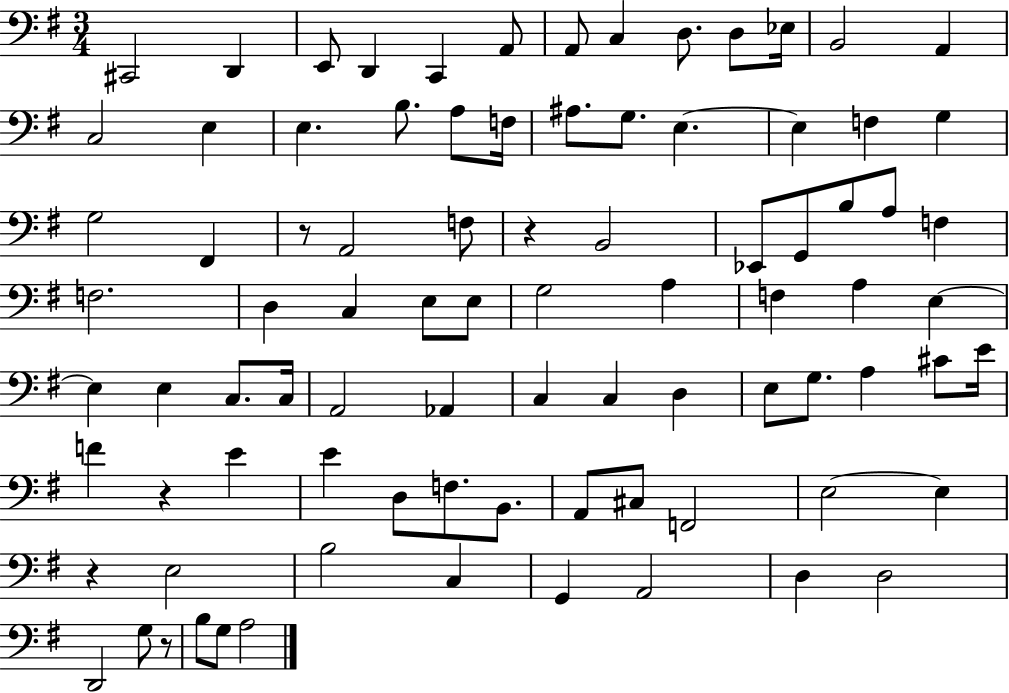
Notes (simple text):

C#2/h D2/q E2/e D2/q C2/q A2/e A2/e C3/q D3/e. D3/e Eb3/s B2/h A2/q C3/h E3/q E3/q. B3/e. A3/e F3/s A#3/e. G3/e. E3/q. E3/q F3/q G3/q G3/h F#2/q R/e A2/h F3/e R/q B2/h Eb2/e G2/e B3/e A3/e F3/q F3/h. D3/q C3/q E3/e E3/e G3/h A3/q F3/q A3/q E3/q E3/q E3/q C3/e. C3/s A2/h Ab2/q C3/q C3/q D3/q E3/e G3/e. A3/q C#4/e E4/s F4/q R/q E4/q E4/q D3/e F3/e. B2/e. A2/e C#3/e F2/h E3/h E3/q R/q E3/h B3/h C3/q G2/q A2/h D3/q D3/h D2/h G3/e R/e B3/e G3/e A3/h